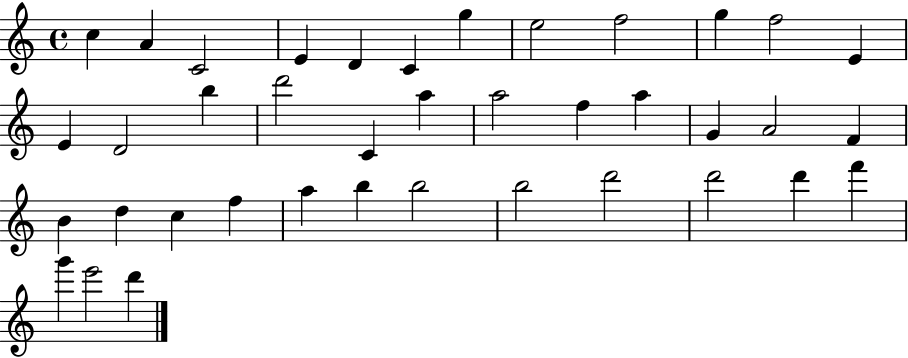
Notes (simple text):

C5/q A4/q C4/h E4/q D4/q C4/q G5/q E5/h F5/h G5/q F5/h E4/q E4/q D4/h B5/q D6/h C4/q A5/q A5/h F5/q A5/q G4/q A4/h F4/q B4/q D5/q C5/q F5/q A5/q B5/q B5/h B5/h D6/h D6/h D6/q F6/q G6/q E6/h D6/q